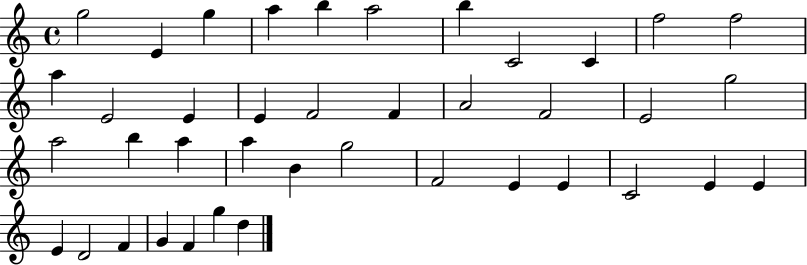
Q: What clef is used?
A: treble